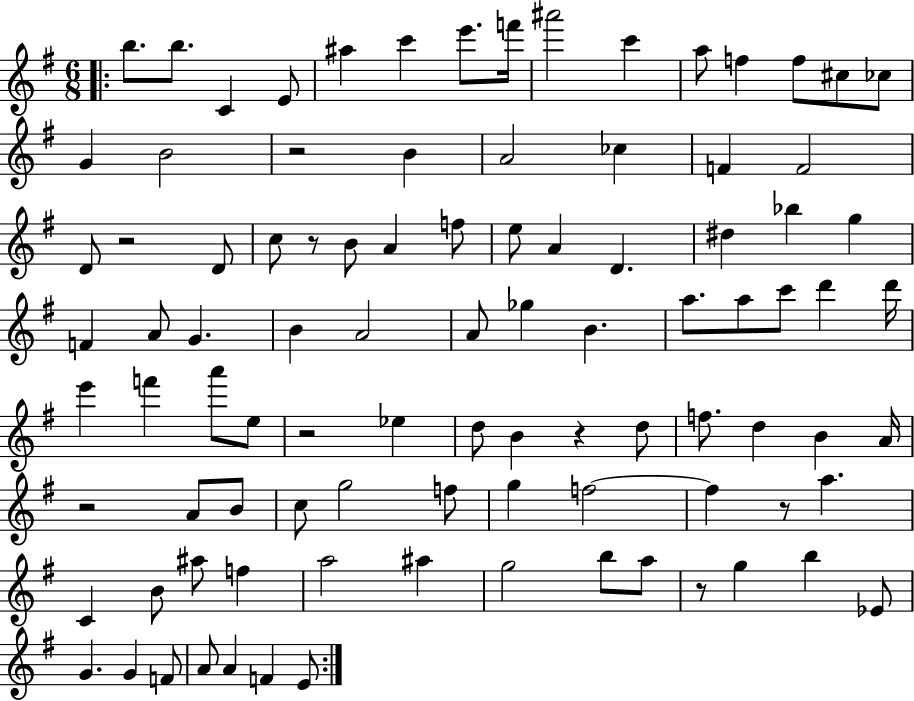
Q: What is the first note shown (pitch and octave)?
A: B5